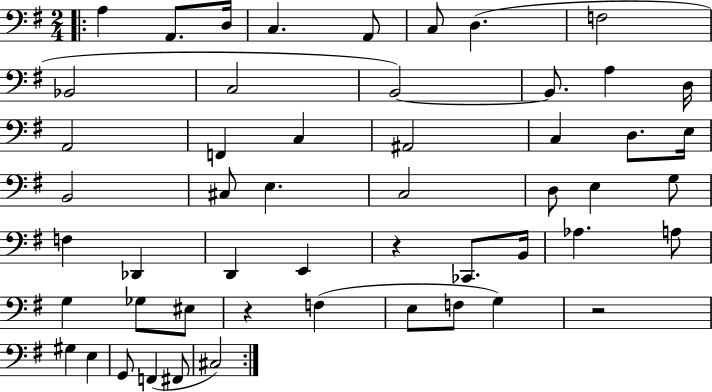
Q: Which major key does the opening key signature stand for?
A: G major